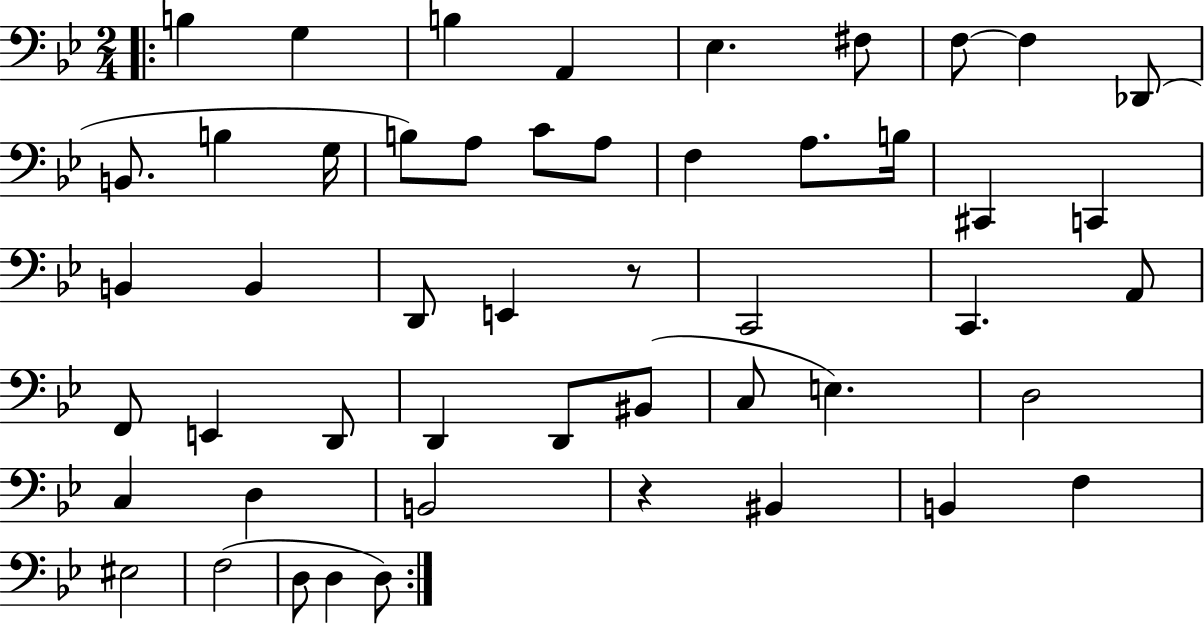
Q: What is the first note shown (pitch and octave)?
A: B3